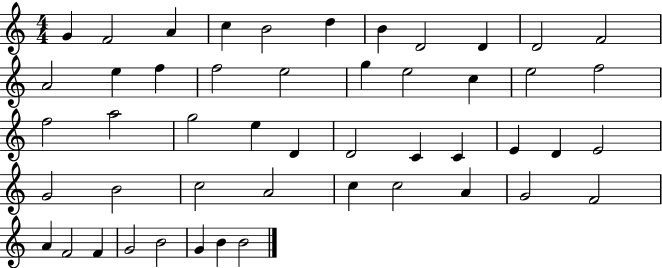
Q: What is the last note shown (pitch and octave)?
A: B4